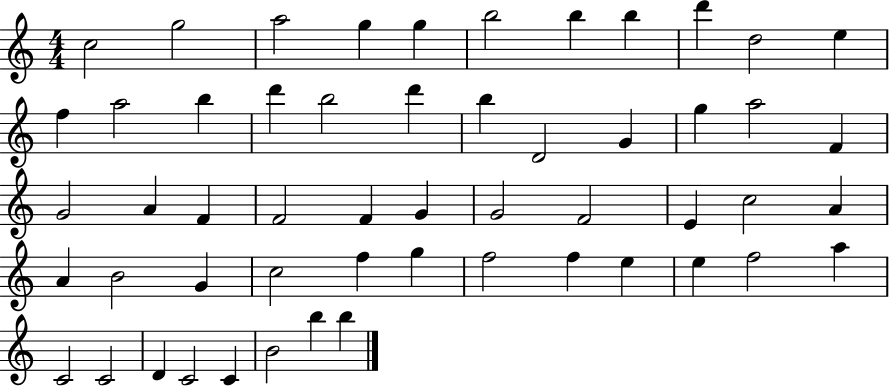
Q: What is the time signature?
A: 4/4